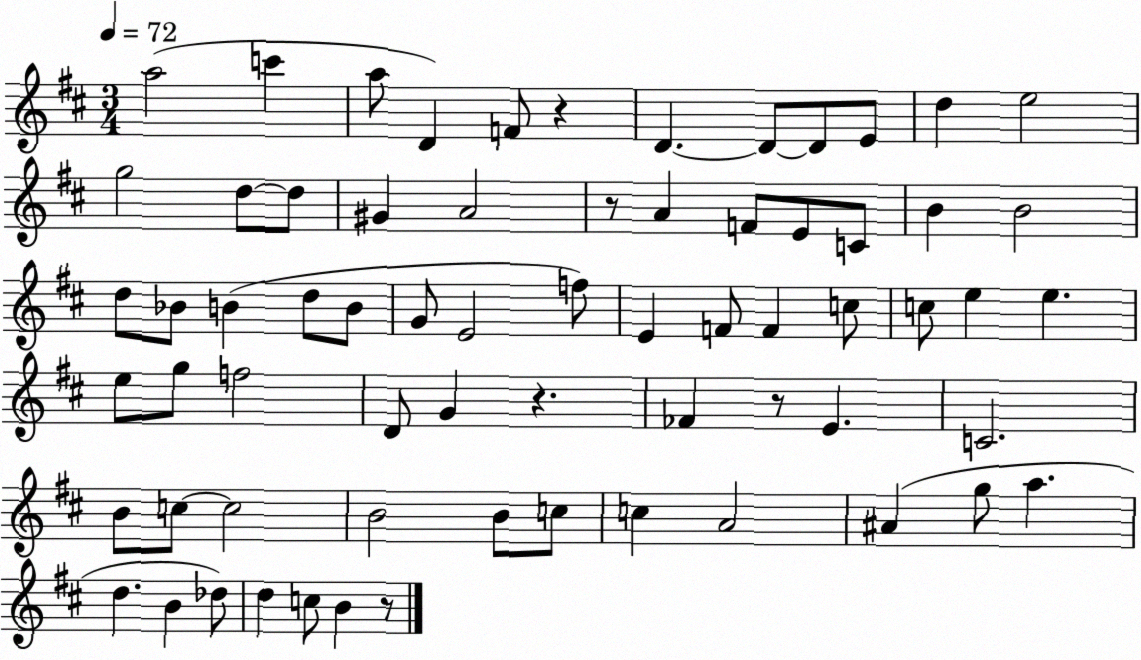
X:1
T:
M:3/4
L:1/8
Q:1/4=72
K:D
(a4 =c'2 | a D2) =F z2 | D3- D- D E | d2 e4 |
g4 d- d | ^G2 A4 | z A2 =F E =C | B2 B4 |
d _B (=B2 d =B | G E4 =f) | E2 =F =F2 =c | =c e2 e3 |
e g =f4 | D G2 z3 | _F2 z E3 | =C6 |
B =c- =c4 | B4 B =c | =c2 A4 | (^A2 g =a3 |
d3 B2 _d) | d2 =c B2 z |]